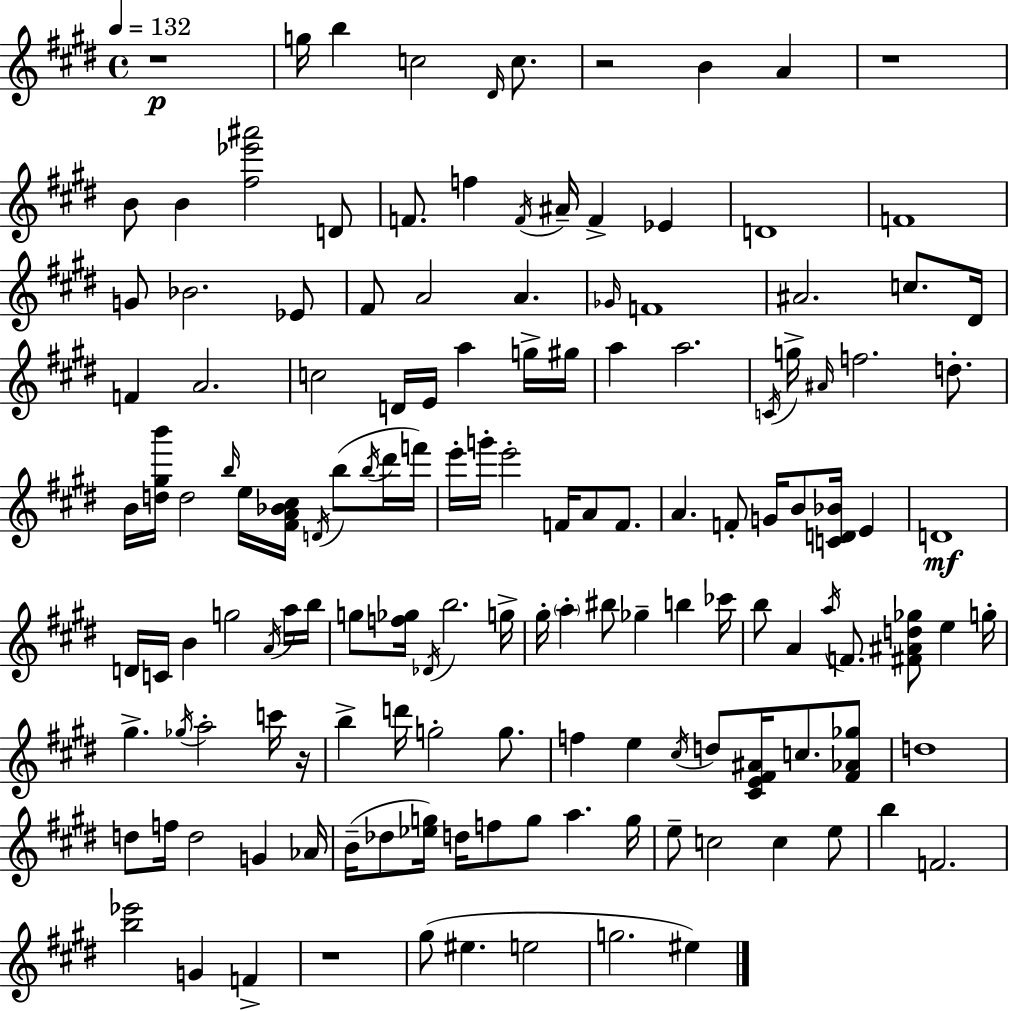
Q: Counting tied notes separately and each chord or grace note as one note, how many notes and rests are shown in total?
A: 142